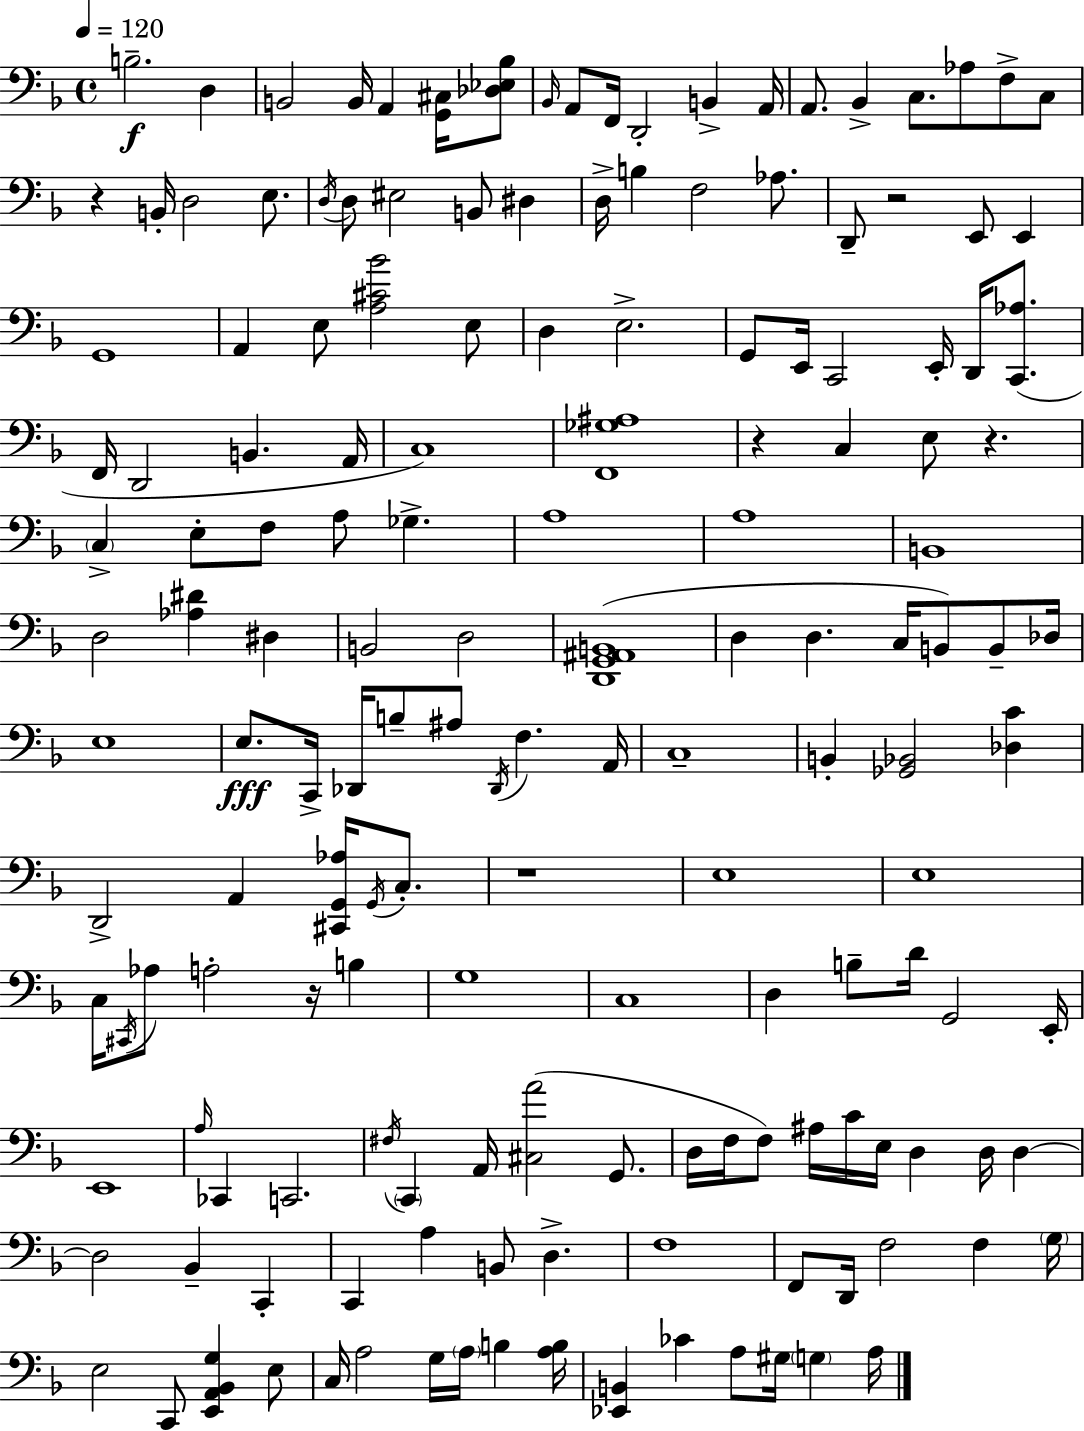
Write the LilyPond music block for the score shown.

{
  \clef bass
  \time 4/4
  \defaultTimeSignature
  \key f \major
  \tempo 4 = 120
  b2.--\f d4 | b,2 b,16 a,4 <g, cis>16 <des ees bes>8 | \grace { bes,16 } a,8 f,16 d,2-. b,4-> a,16 | a,8. bes,4-> c8. aes8 f8-> c8 | \break r4 b,16-. d2 e8. | \acciaccatura { d16 } d8 eis2 b,8 dis4 | d16-> b4 f2 aes8. | d,8-- r2 e,8 e,4 | \break g,1 | a,4 e8 <a cis' bes'>2 e8 | d4 e2.-> | g,8 e,16 c,2 e,16-. d,16 <c, aes>8.( | \break f,16 d,2 b,4. a,16 | c1) | <f, ges ais>1 | r4 c4 e8 r4. | \break \parenthesize c4-> e8-. f8 a8 ges4.-> | a1 | a1 | b,1 | \break d2 <aes dis'>4 dis4 | b,2 d2 | <d, g, ais, b,>1( | d4 d4. c16 b,8) b,8-- des16 | \break e1 | e8.\fff c,16-> des,16 b8-- ais8 \acciaccatura { des,16 } f4. a,16 | c1-- | b,4-. <ges, bes,>2 <des c'>4 | \break d,2-> a,4 <cis, g, aes>16 \acciaccatura { g,16 } c8.-. | r1 | e1 | e1 | \break c16 \acciaccatura { cis,16 } aes8 a2-. r16 b4 | g1 | c1 | d4 b8-- d'16 g,2 e,16-. | \break e,1 | \grace { a16 } ces,4 c,2. | \acciaccatura { fis16 } \parenthesize c,4 a,16 <cis a'>2( g,8. | d16 f16 f8) ais16 c'16 e16 d4 d16 d4~ | \break d2 bes,4-- c,4-. | c,4 a4 b,8 d4.-> | f1 | f,8 d,16 f2 f4 \parenthesize g16 | \break e2 c,8 <e, a, bes, g>4 e8 | c16 a2 g16 \parenthesize a16 b4 <a b>16 | <ees, b,>4 ces'4 a8 gis16 \parenthesize g4 a16 | \bar "|."
}